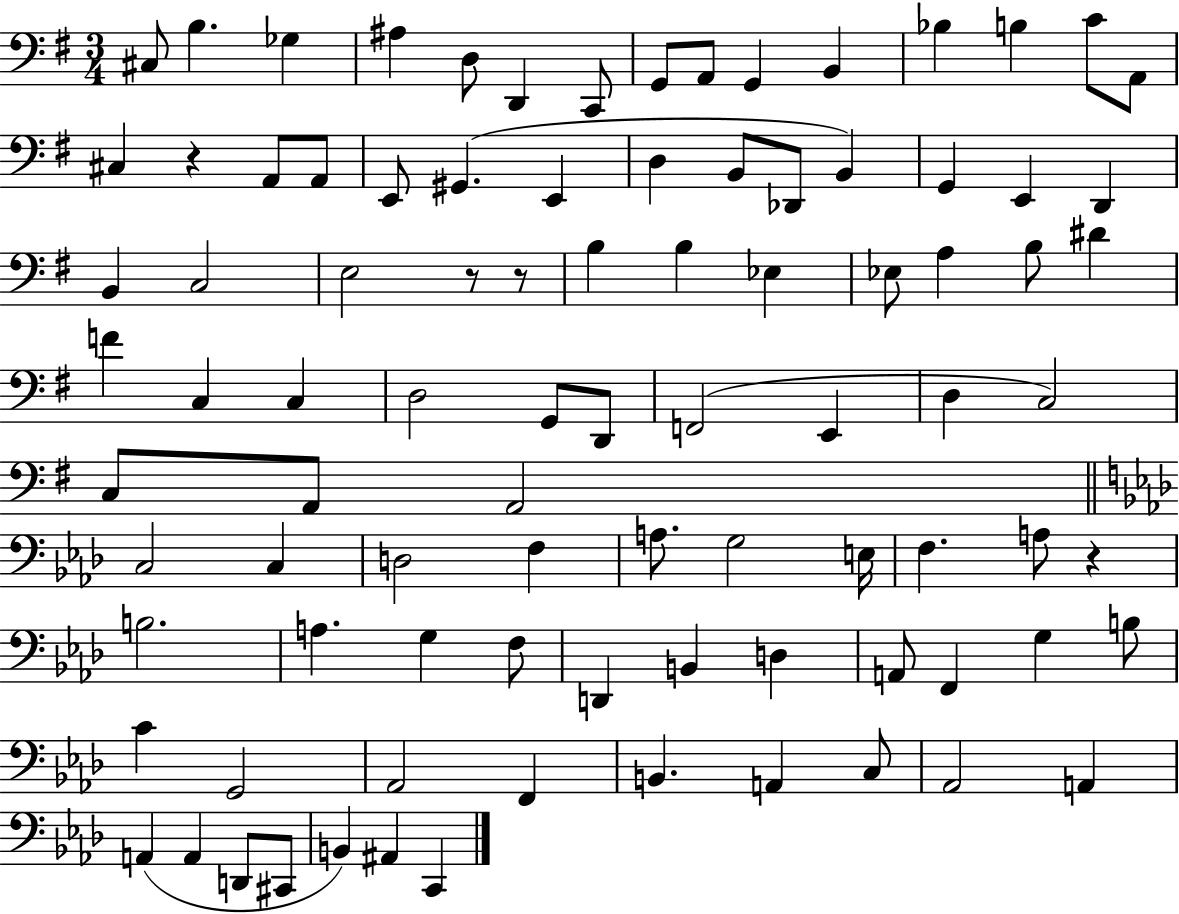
C#3/e B3/q. Gb3/q A#3/q D3/e D2/q C2/e G2/e A2/e G2/q B2/q Bb3/q B3/q C4/e A2/e C#3/q R/q A2/e A2/e E2/e G#2/q. E2/q D3/q B2/e Db2/e B2/q G2/q E2/q D2/q B2/q C3/h E3/h R/e R/e B3/q B3/q Eb3/q Eb3/e A3/q B3/e D#4/q F4/q C3/q C3/q D3/h G2/e D2/e F2/h E2/q D3/q C3/h C3/e A2/e A2/h C3/h C3/q D3/h F3/q A3/e. G3/h E3/s F3/q. A3/e R/q B3/h. A3/q. G3/q F3/e D2/q B2/q D3/q A2/e F2/q G3/q B3/e C4/q G2/h Ab2/h F2/q B2/q. A2/q C3/e Ab2/h A2/q A2/q A2/q D2/e C#2/e B2/q A#2/q C2/q